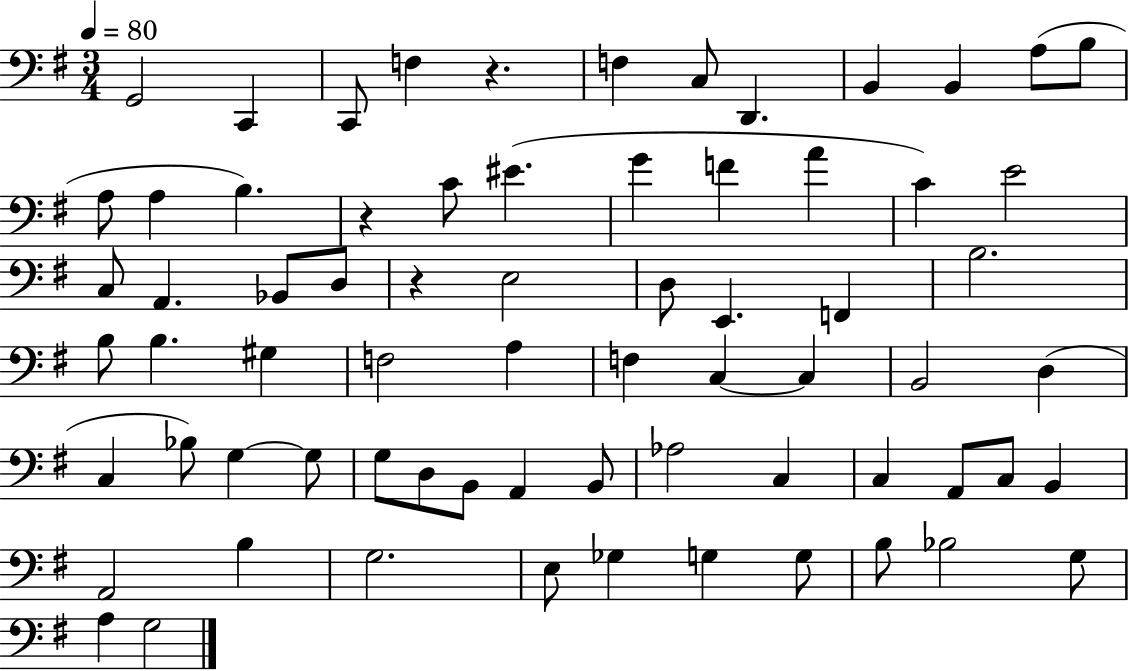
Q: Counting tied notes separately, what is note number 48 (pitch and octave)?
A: A2